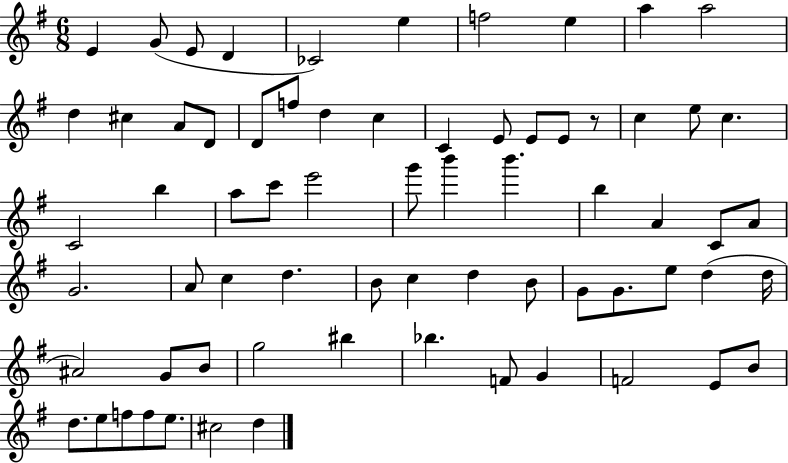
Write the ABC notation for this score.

X:1
T:
M:6/8
L:1/8
K:G
E2 (G E D2 | _C4) e2 | =f4 e2 | a2 a4 |
d2 ^c2 A D | D =f d2 c2 | C2 E E E z | c2 e c3 |
C4 b2 | a c' e'4 | g' b'2 b'3 | b2 A2 C A |
G6 | A c2 d3 | B c2 d2 B | G G3/2 e (d2 d/2 |
^A4) G B | g4 ^b2 | _b3 =F G2 | =F4 E B |
d3/2 e =f =f e3/2 | ^c4 d2 |]